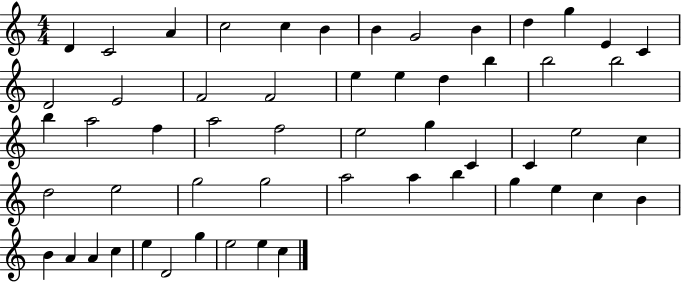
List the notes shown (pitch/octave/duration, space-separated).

D4/q C4/h A4/q C5/h C5/q B4/q B4/q G4/h B4/q D5/q G5/q E4/q C4/q D4/h E4/h F4/h F4/h E5/q E5/q D5/q B5/q B5/h B5/h B5/q A5/h F5/q A5/h F5/h E5/h G5/q C4/q C4/q E5/h C5/q D5/h E5/h G5/h G5/h A5/h A5/q B5/q G5/q E5/q C5/q B4/q B4/q A4/q A4/q C5/q E5/q D4/h G5/q E5/h E5/q C5/q